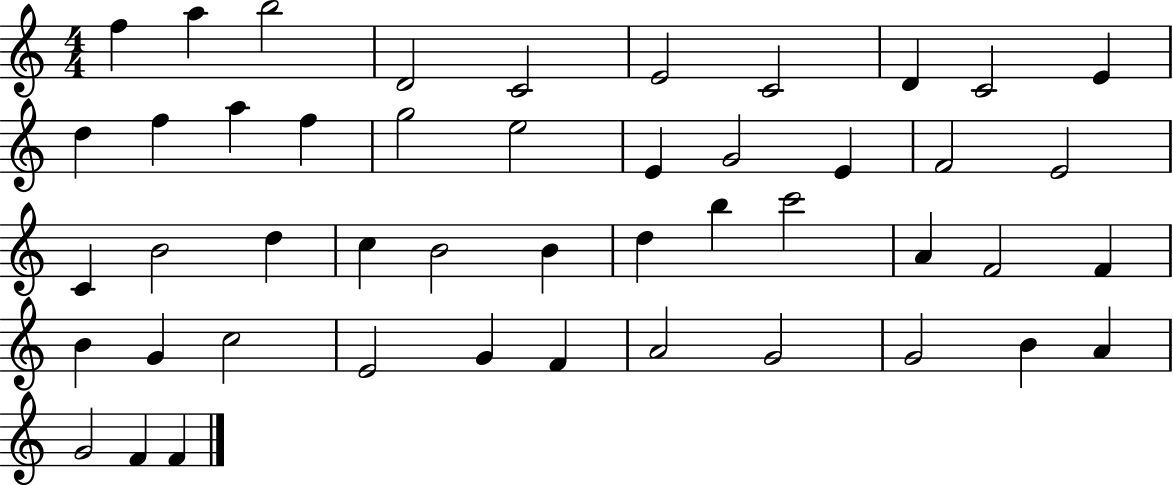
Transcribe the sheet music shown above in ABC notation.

X:1
T:
M:4/4
L:1/8
K:C
f2 a2 b4 | D4 C4 | E4 C4 | D2 C4 E2 |
d2 f2 a2 f2 | g4 e4 | E2 G4 E2 | F4 E4 |
C2 B4 d2 | c2 B4 B2 | d2 b2 c'4 | A2 F4 F2 |
B2 G2 c4 | E4 G2 F2 | A4 G4 | G4 B2 A2 |
G4 F2 F2 |]